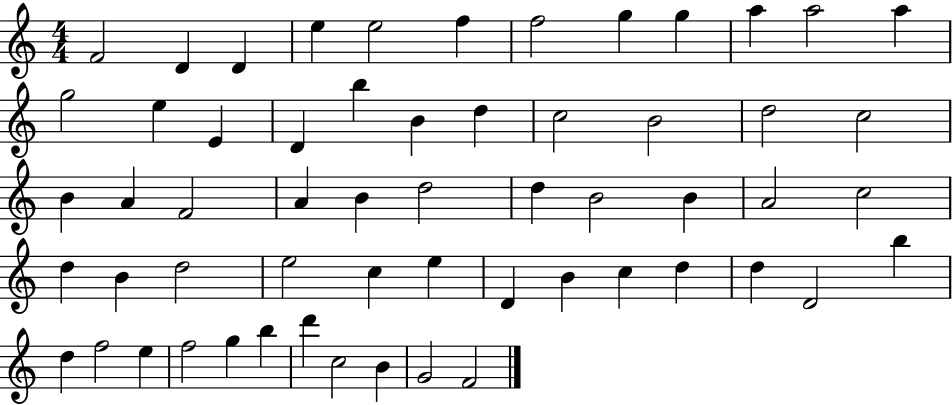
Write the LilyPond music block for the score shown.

{
  \clef treble
  \numericTimeSignature
  \time 4/4
  \key c \major
  f'2 d'4 d'4 | e''4 e''2 f''4 | f''2 g''4 g''4 | a''4 a''2 a''4 | \break g''2 e''4 e'4 | d'4 b''4 b'4 d''4 | c''2 b'2 | d''2 c''2 | \break b'4 a'4 f'2 | a'4 b'4 d''2 | d''4 b'2 b'4 | a'2 c''2 | \break d''4 b'4 d''2 | e''2 c''4 e''4 | d'4 b'4 c''4 d''4 | d''4 d'2 b''4 | \break d''4 f''2 e''4 | f''2 g''4 b''4 | d'''4 c''2 b'4 | g'2 f'2 | \break \bar "|."
}